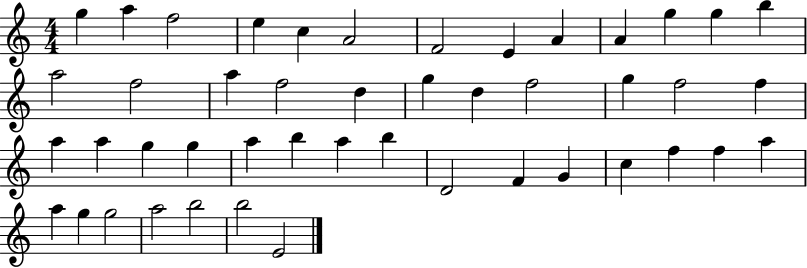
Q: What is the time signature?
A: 4/4